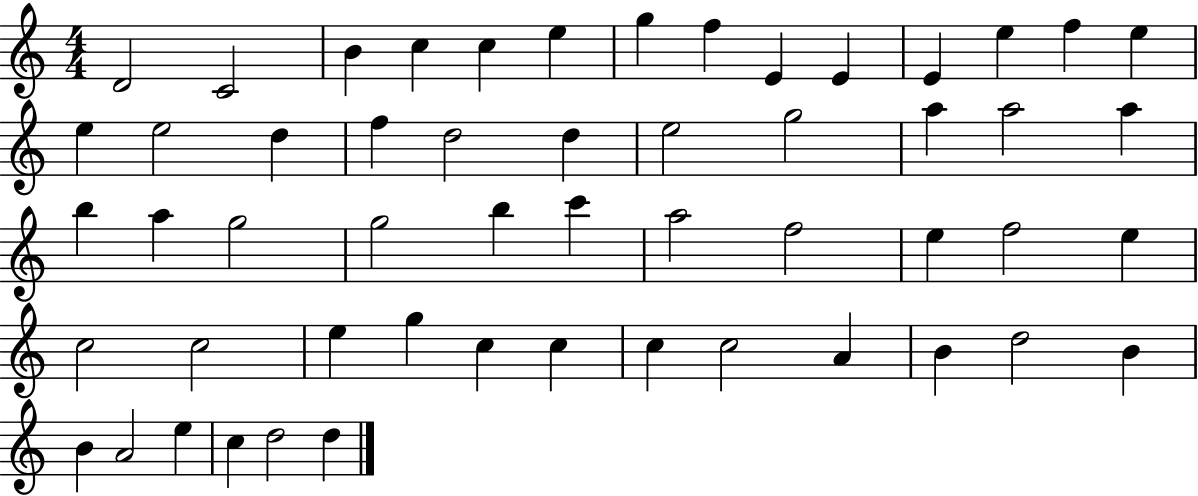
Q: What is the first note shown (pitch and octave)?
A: D4